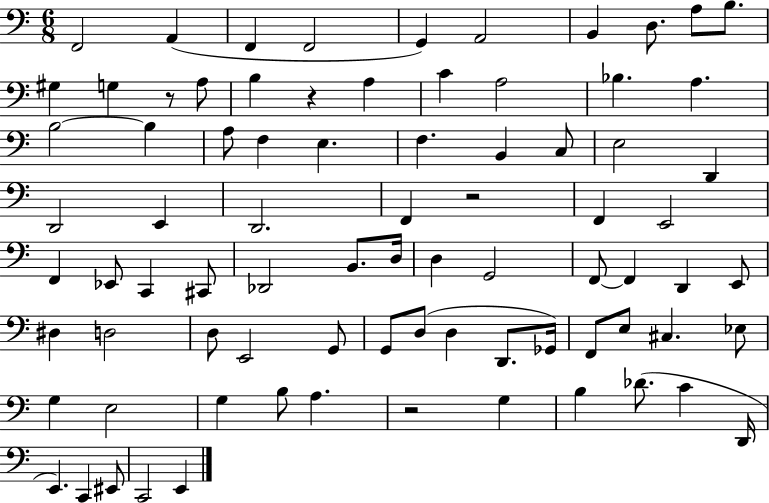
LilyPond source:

{
  \clef bass
  \numericTimeSignature
  \time 6/8
  \key c \major
  f,2 a,4( | f,4 f,2 | g,4) a,2 | b,4 d8. a8 b8. | \break gis4 g4 r8 a8 | b4 r4 a4 | c'4 a2 | bes4. a4. | \break b2~ b4 | a8 f4 e4. | f4. b,4 c8 | e2 d,4 | \break d,2 e,4 | d,2. | f,4 r2 | f,4 e,2 | \break f,4 ees,8 c,4 cis,8 | des,2 b,8. d16 | d4 g,2 | f,8~ f,4 d,4 e,8 | \break dis4 d2 | d8 e,2 g,8 | g,8 d8( d4 d,8. ges,16) | f,8 e8 cis4. ees8 | \break g4 e2 | g4 b8 a4. | r2 g4 | b4 des'8.( c'4 d,16 | \break e,4.) c,4 eis,8 | c,2 e,4 | \bar "|."
}